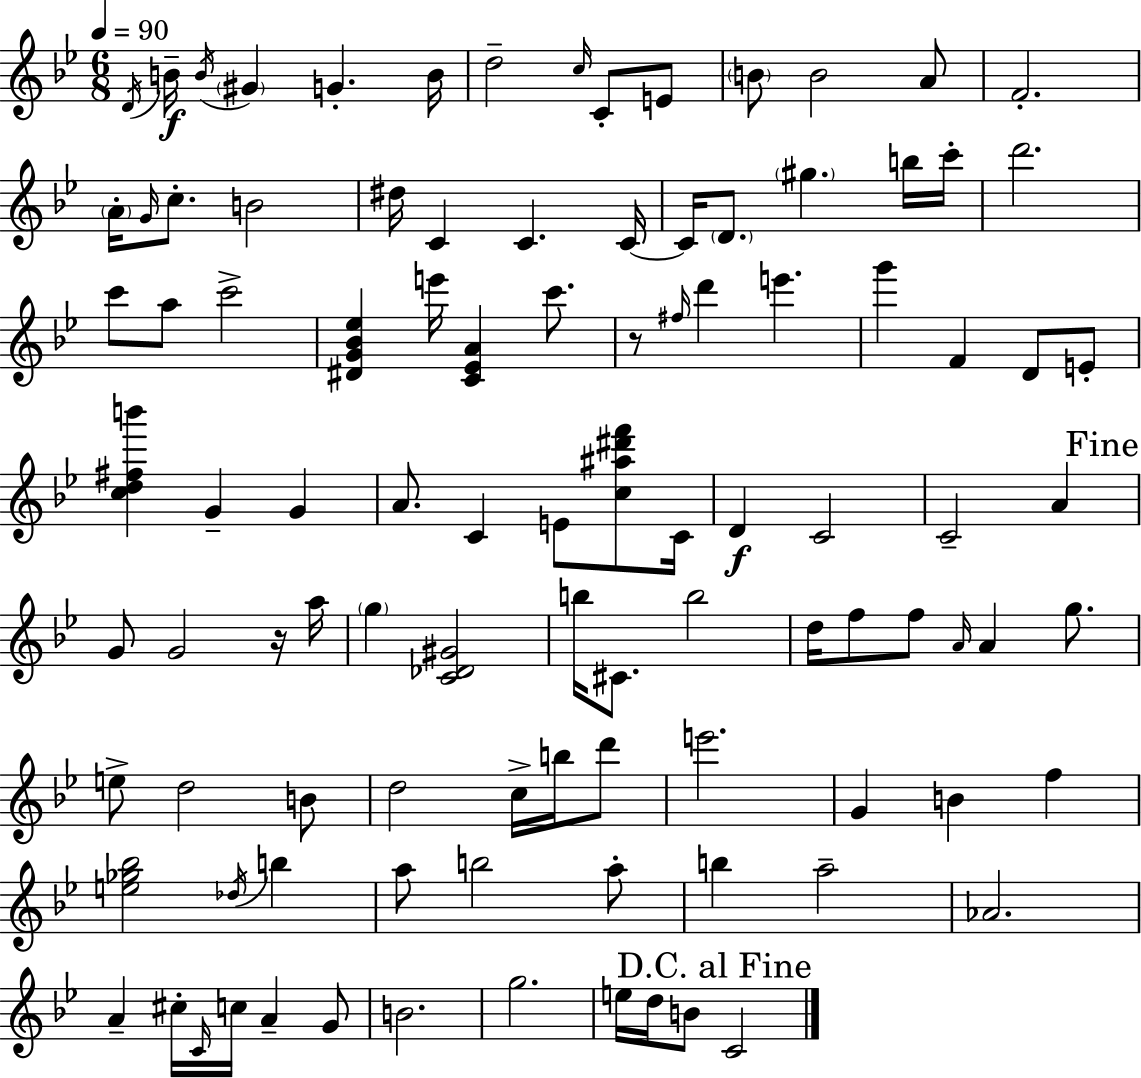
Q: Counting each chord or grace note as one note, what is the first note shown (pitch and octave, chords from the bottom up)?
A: D4